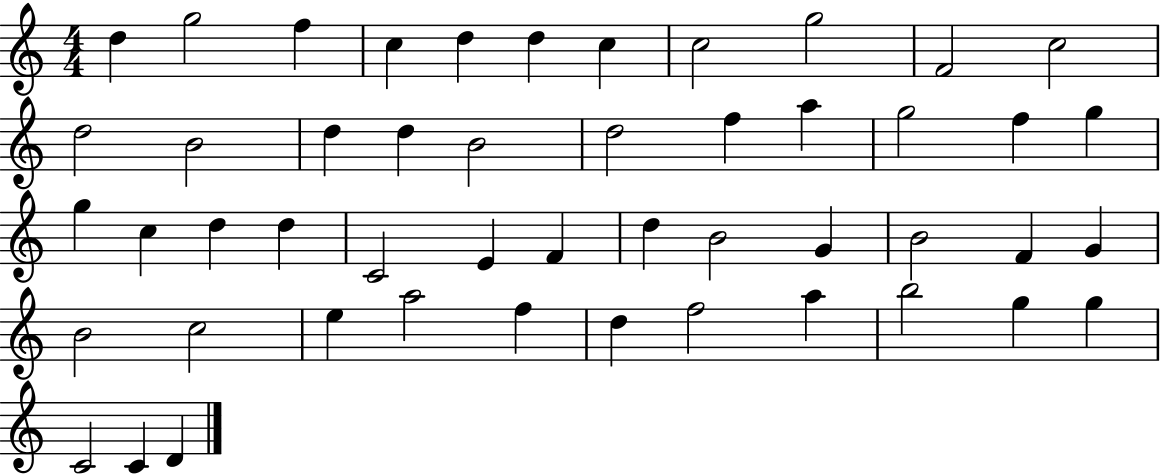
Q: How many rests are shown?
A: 0